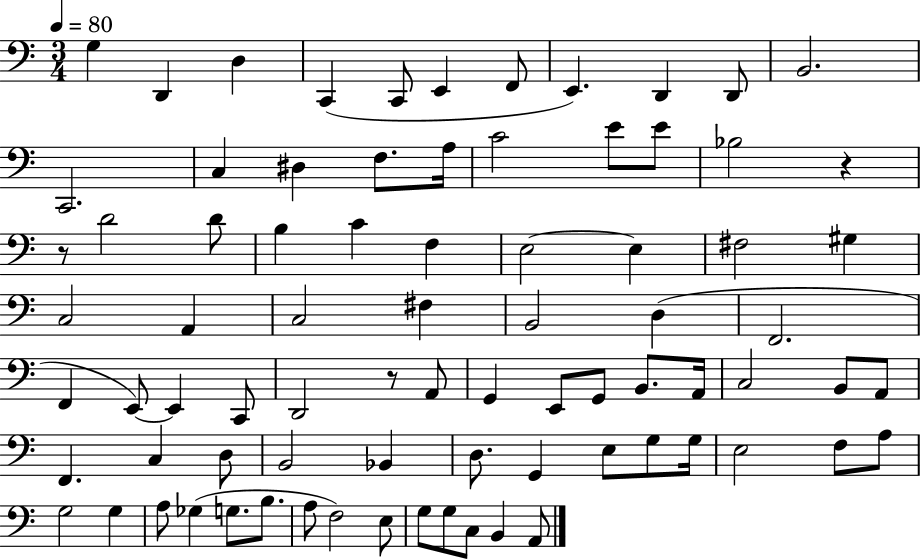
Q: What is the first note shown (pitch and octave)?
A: G3